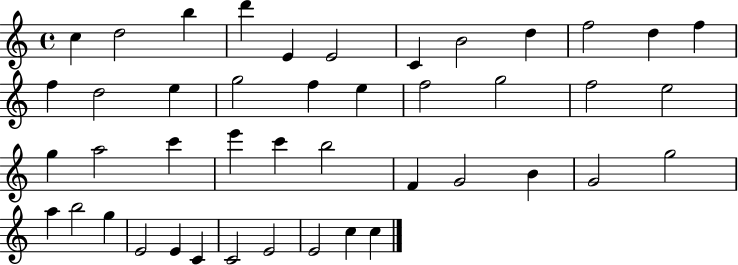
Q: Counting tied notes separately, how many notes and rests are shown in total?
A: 44